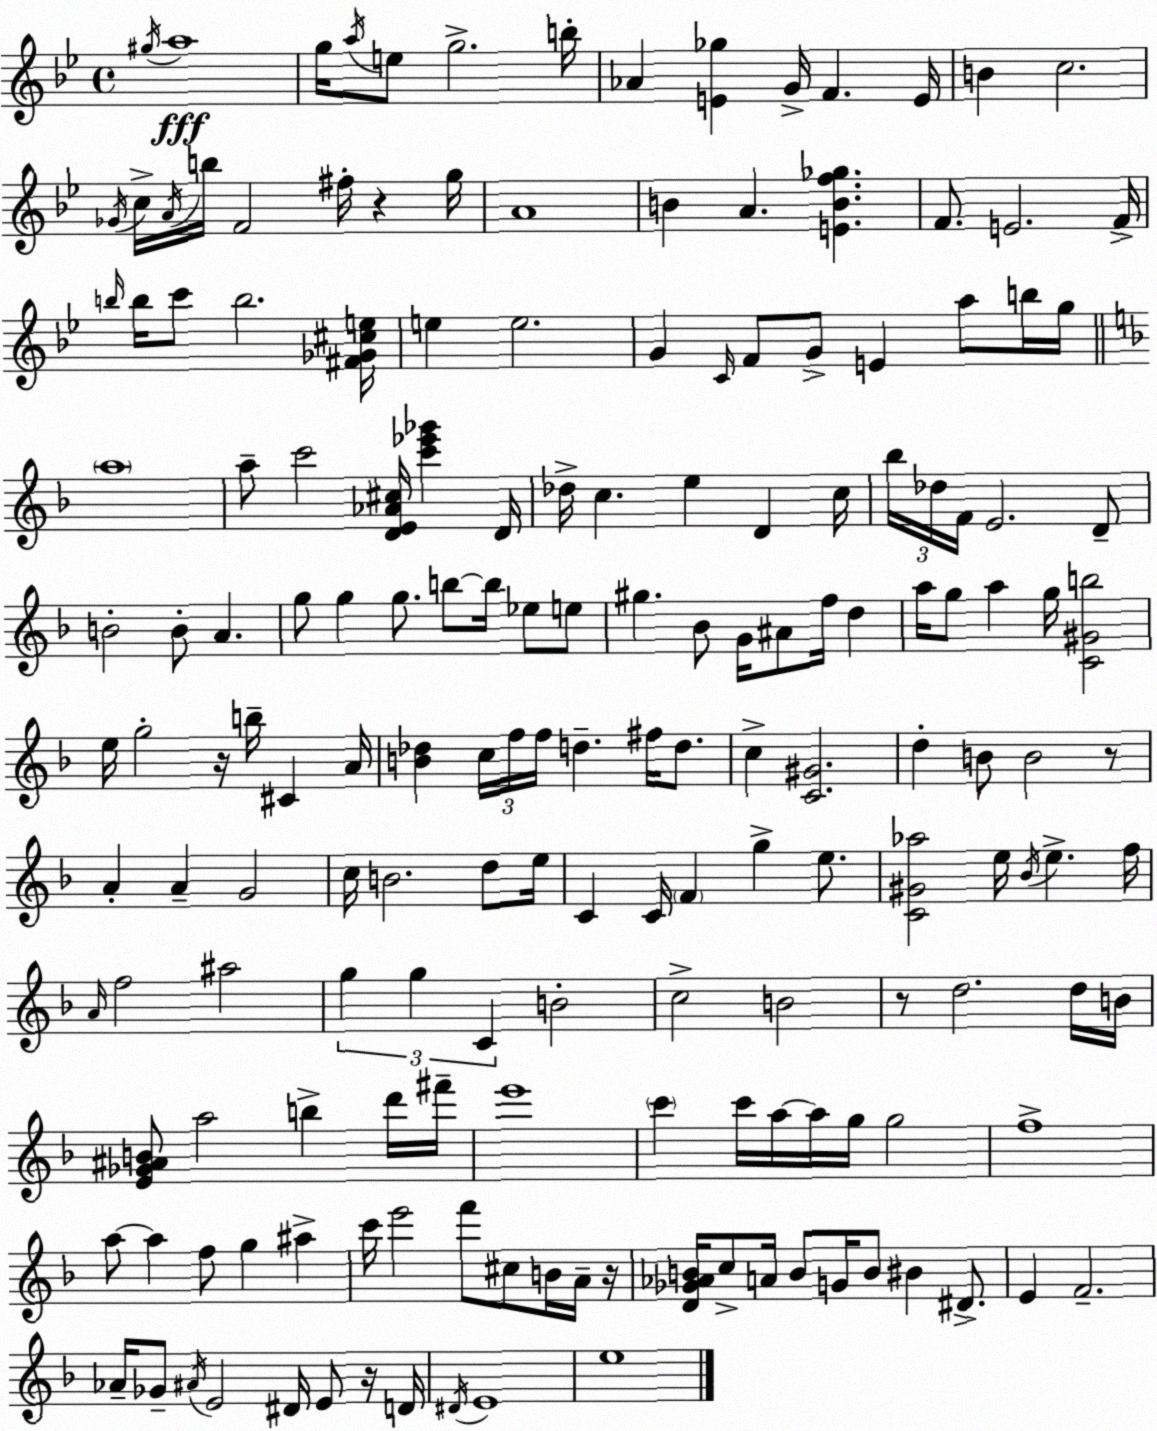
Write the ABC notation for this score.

X:1
T:
M:C
L:1/8
K:Bb
{/^g/2} !fff!a8 | g/2 {/a/2} =e !accent!g6 .=b/2 | _A2 [=E_g]2 !accent!=G/2 F3 =E/2 | =B2 c6 |
{/_G/2} !accent!c/2 {/A/2} =b/2 F4 .^f/2 z2 =g/2 | A8 | =B2 A3 [=E=Bf_g]3 | F3/2 =E6 !accent!F/2 |
{=b/2} =b/2 c' =b6 [^F_G^c=e]/2 | =e2 =e6 | G2 {C/2} F !accent!G =E2 a =b/2 g/2 ||
K:Dm
a8 | !tenuto!a c'4 [DE_A^c]/2 [=c'_e'_g']2 D/2 | !accent!_d/2 c3 e2 =D2 c/2 | (3b/2 _d/2 F/2 E6 !tenuto!=D |
.=B4 .=B A3 | g g2 g3/2 =b- =b/2 _e =e | ^g3 B =G/2 ^A f/2 d2 | a/2 g a2 g/2 [C^G=b]4 |
e/2 .g4 z/2 !tenuto!=b/2 ^C2 A/2 | [=B_d]2 (3c/2 f/2 f/2 !tenuto!=d3 ^f/2 =d3/2 | !accent!c2 [C^G]6 | .d2 =B =B4 z |
.A2 !tenuto!A2 G4 | c/2 =B6 d e/2 | C2 C/2 F2 !accent!g2 e3/2 | [C^G_a]4 e/2 {/B/2} !accent!e3 f/2 |
{A/2} f4 ^a4 | (3g2 g2 C2 .=B4 | !accent!c4 =B4 | z d6 d/2 =B/2 |
[E_G^A=B] =a4 !accent!=b2 d'/2 !tenuto!^f'/2 | e'8 | c'2 c'/2 a/2- a/2 g/2 g4 | !accent!f8 |
a- a2 f g2 !accent!^a2 | c'/2 e'4 f' ^c =B/2 !tenuto!A/2 z/2 | [D_G_A=B]/2 !accent!c =A/2 =B =G/2 =B ^B2 !accent!^D3/2 | E2 !tenuto!F6 |
!tenuto!_A/2 !tenuto!_G {/^A/2} E4 ^D/2 E z/2 =D/2 | {/^D/2} E8 | e8 |]